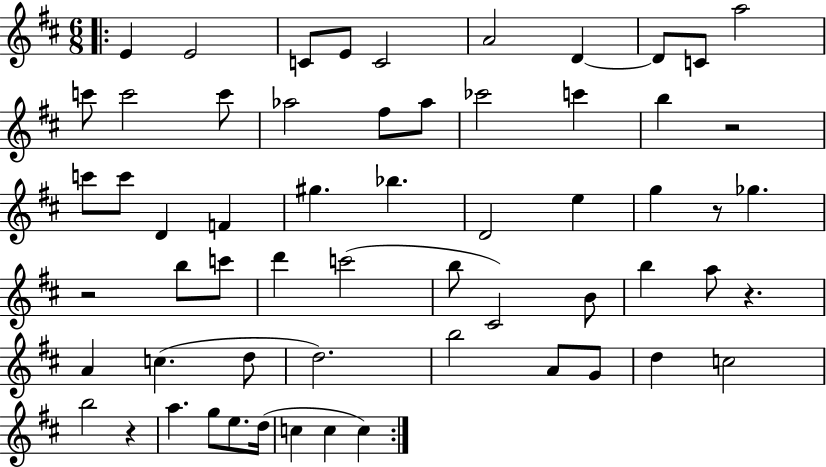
E4/q E4/h C4/e E4/e C4/h A4/h D4/q D4/e C4/e A5/h C6/e C6/h C6/e Ab5/h F#5/e Ab5/e Cb6/h C6/q B5/q R/h C6/e C6/e D4/q F4/q G#5/q. Bb5/q. D4/h E5/q G5/q R/e Gb5/q. R/h B5/e C6/e D6/q C6/h B5/e C#4/h B4/e B5/q A5/e R/q. A4/q C5/q. D5/e D5/h. B5/h A4/e G4/e D5/q C5/h B5/h R/q A5/q. G5/e E5/e. D5/s C5/q C5/q C5/q